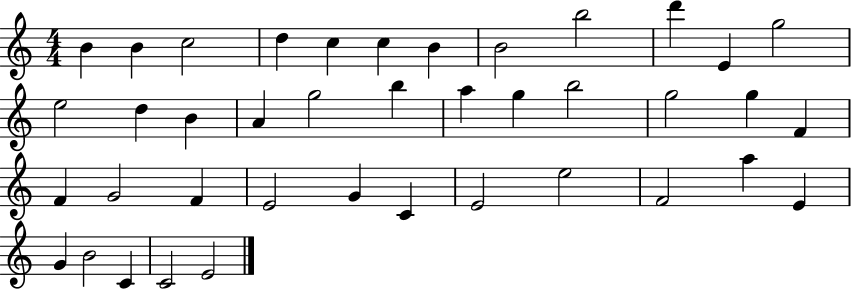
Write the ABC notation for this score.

X:1
T:
M:4/4
L:1/8
K:C
B2 B2 c4 | d2 c2 c2 B2 | B4 b4 | d'2 E2 g4 |
e4 d2 B2 | A2 g4 b2 | a2 g2 b4 | g4 g2 F2 |
F2 G4 F2 | E4 G2 C2 | E4 e4 | F4 a2 E2 |
G2 B4 C2 | C4 E4 |]